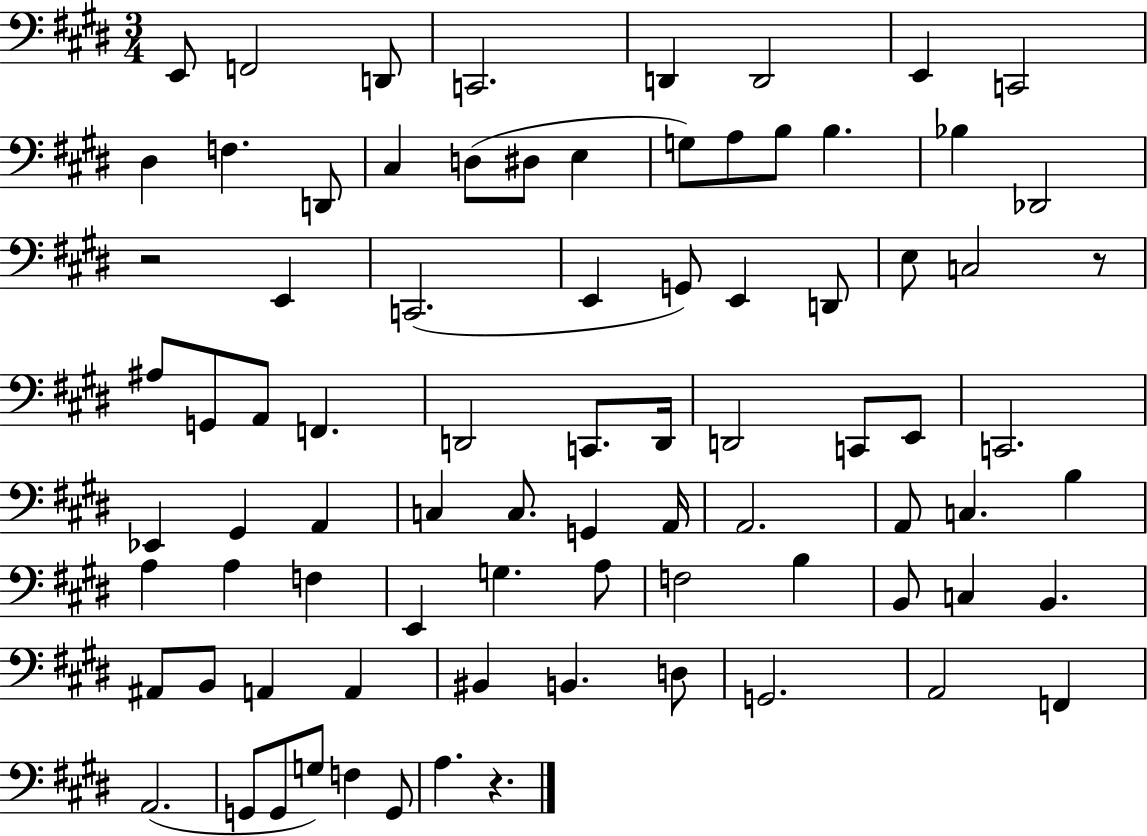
E2/e F2/h D2/e C2/h. D2/q D2/h E2/q C2/h D#3/q F3/q. D2/e C#3/q D3/e D#3/e E3/q G3/e A3/e B3/e B3/q. Bb3/q Db2/h R/h E2/q C2/h. E2/q G2/e E2/q D2/e E3/e C3/h R/e A#3/e G2/e A2/e F2/q. D2/h C2/e. D2/s D2/h C2/e E2/e C2/h. Eb2/q G#2/q A2/q C3/q C3/e. G2/q A2/s A2/h. A2/e C3/q. B3/q A3/q A3/q F3/q E2/q G3/q. A3/e F3/h B3/q B2/e C3/q B2/q. A#2/e B2/e A2/q A2/q B#2/q B2/q. D3/e G2/h. A2/h F2/q A2/h. G2/e G2/e G3/e F3/q G2/e A3/q. R/q.